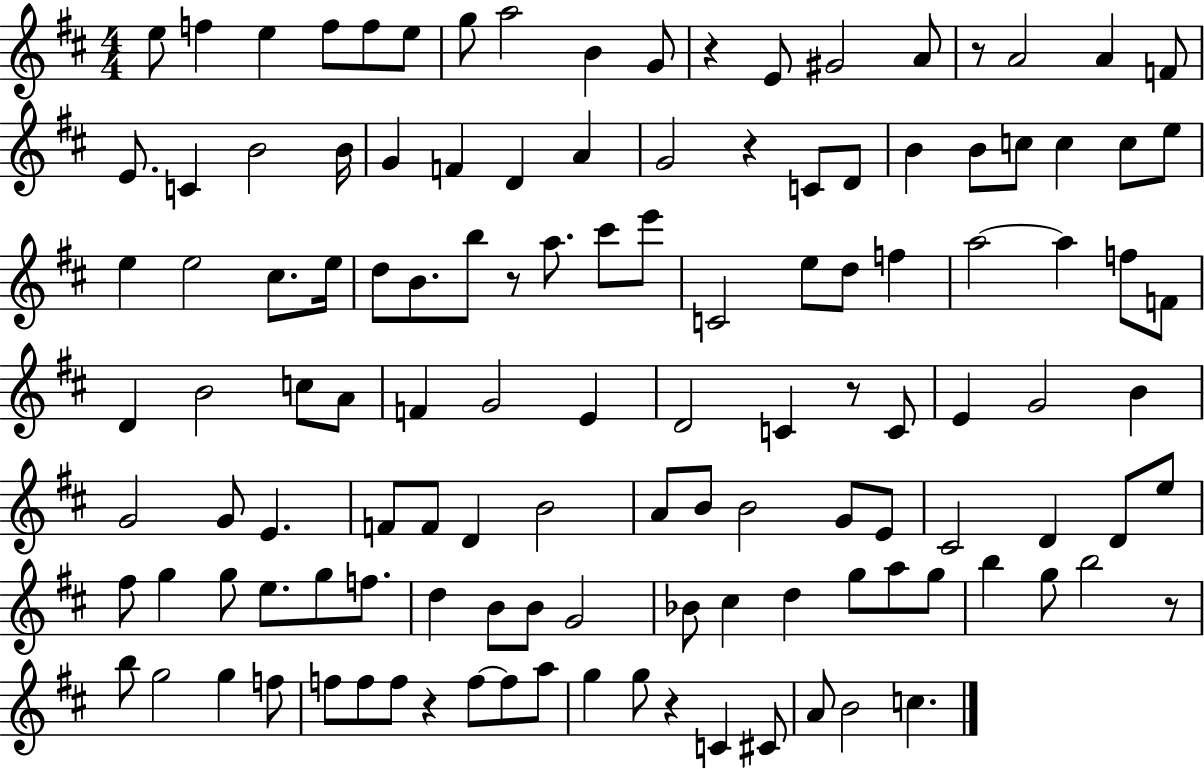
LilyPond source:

{
  \clef treble
  \numericTimeSignature
  \time 4/4
  \key d \major
  e''8 f''4 e''4 f''8 f''8 e''8 | g''8 a''2 b'4 g'8 | r4 e'8 gis'2 a'8 | r8 a'2 a'4 f'8 | \break e'8. c'4 b'2 b'16 | g'4 f'4 d'4 a'4 | g'2 r4 c'8 d'8 | b'4 b'8 c''8 c''4 c''8 e''8 | \break e''4 e''2 cis''8. e''16 | d''8 b'8. b''8 r8 a''8. cis'''8 e'''8 | c'2 e''8 d''8 f''4 | a''2~ a''4 f''8 f'8 | \break d'4 b'2 c''8 a'8 | f'4 g'2 e'4 | d'2 c'4 r8 c'8 | e'4 g'2 b'4 | \break g'2 g'8 e'4. | f'8 f'8 d'4 b'2 | a'8 b'8 b'2 g'8 e'8 | cis'2 d'4 d'8 e''8 | \break fis''8 g''4 g''8 e''8. g''8 f''8. | d''4 b'8 b'8 g'2 | bes'8 cis''4 d''4 g''8 a''8 g''8 | b''4 g''8 b''2 r8 | \break b''8 g''2 g''4 f''8 | f''8 f''8 f''8 r4 f''8~ f''8 a''8 | g''4 g''8 r4 c'4 cis'8 | a'8 b'2 c''4. | \break \bar "|."
}